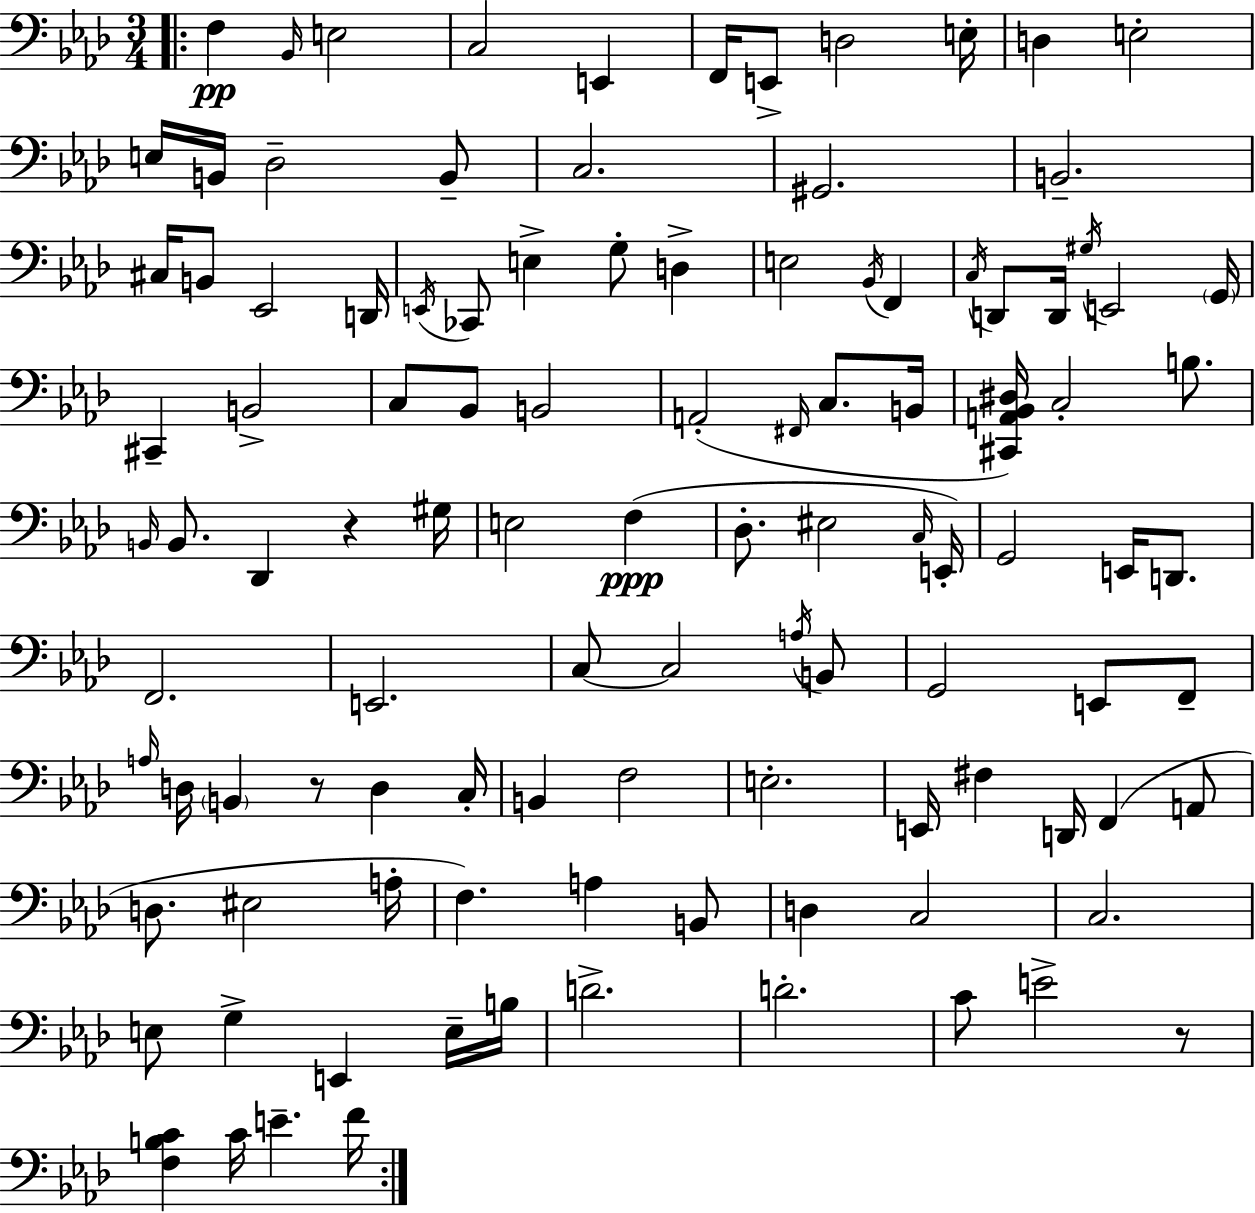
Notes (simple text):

F3/q {Bb2/s} E3/h C3/h E2/q F2/s E2/e D3/h E3/s D3/q E3/h E3/s B2/s Db3/h B2/e C3/h. G#2/h. B2/h. C#3/s B2/e Eb2/h D2/s {E2/s} Cb2/e E3/q G3/e D3/q E3/h {Bb2/s} F2/q {C3/s} D2/e D2/s {G#3/s} E2/h G2/s C#2/q B2/h C3/e Bb2/e B2/h A2/h {F#2/s} C3/e. B2/s [C#2,A2,Bb2,D#3]/s C3/h B3/e. {B2/s} B2/e. Db2/q R/q G#3/s E3/h F3/q Db3/e. E#3/h {C3/s} E2/s G2/h E2/s D2/e. F2/h. E2/h. C3/e C3/h {A3/s} B2/e G2/h E2/e F2/e {A3/s} D3/s B2/q R/e D3/q C3/s B2/q F3/h E3/h. E2/s F#3/q D2/s F2/q A2/e D3/e. E#3/h A3/s F3/q. A3/q B2/e D3/q C3/h C3/h. E3/e G3/q E2/q E3/s B3/s D4/h. D4/h. C4/e E4/h R/e [F3,B3,C4]/q C4/s E4/q. F4/s